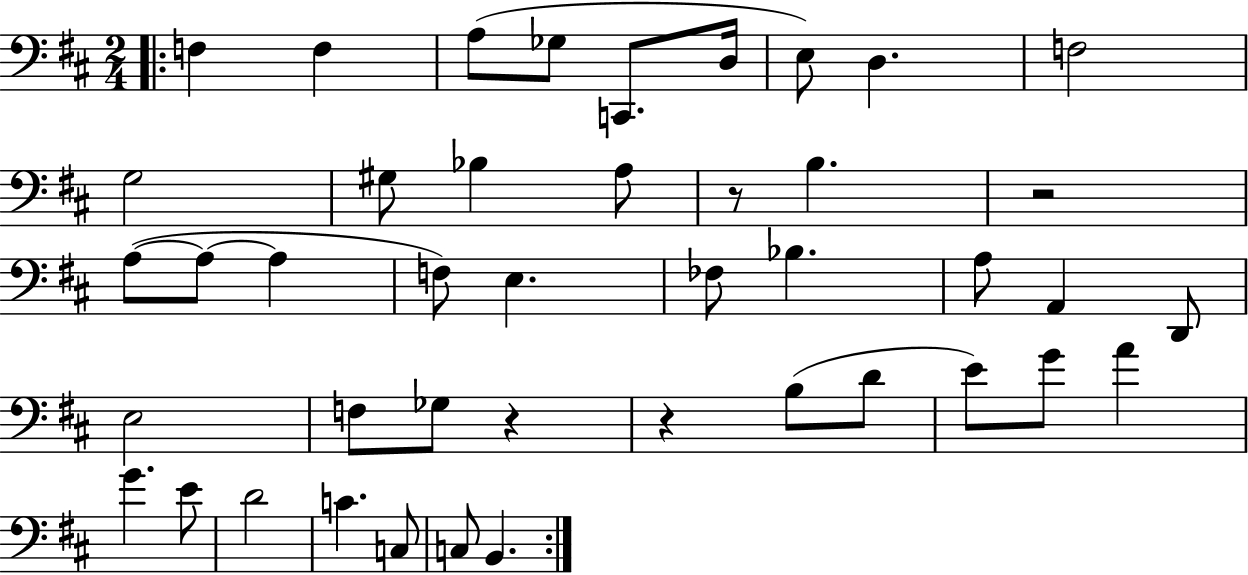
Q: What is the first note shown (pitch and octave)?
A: F3